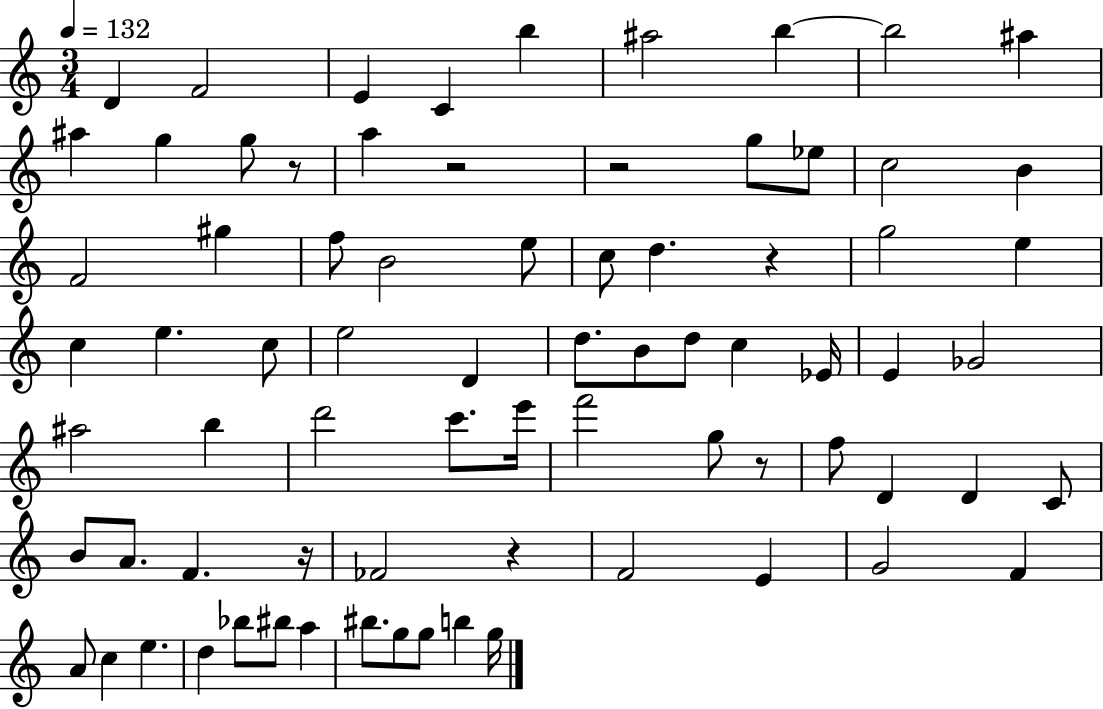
D4/q F4/h E4/q C4/q B5/q A#5/h B5/q B5/h A#5/q A#5/q G5/q G5/e R/e A5/q R/h R/h G5/e Eb5/e C5/h B4/q F4/h G#5/q F5/e B4/h E5/e C5/e D5/q. R/q G5/h E5/q C5/q E5/q. C5/e E5/h D4/q D5/e. B4/e D5/e C5/q Eb4/s E4/q Gb4/h A#5/h B5/q D6/h C6/e. E6/s F6/h G5/e R/e F5/e D4/q D4/q C4/e B4/e A4/e. F4/q. R/s Fb4/h R/q F4/h E4/q G4/h F4/q A4/e C5/q E5/q. D5/q Bb5/e B#5/e A5/q B#5/e. G5/e G5/e B5/q G5/s